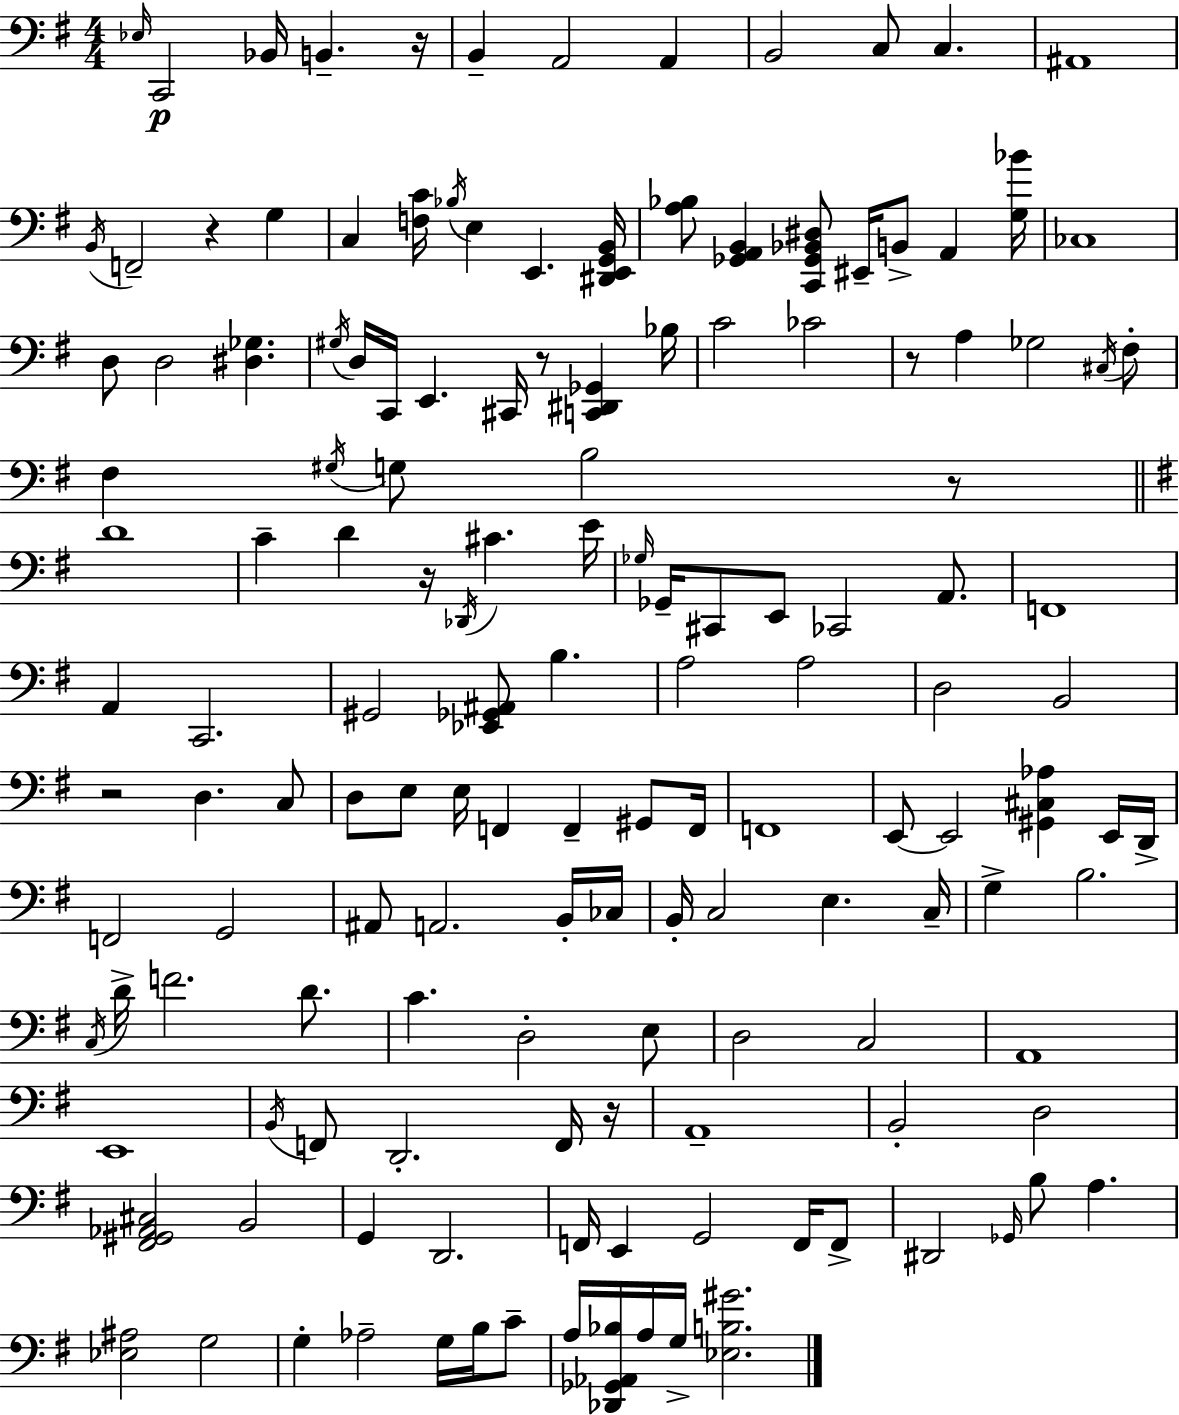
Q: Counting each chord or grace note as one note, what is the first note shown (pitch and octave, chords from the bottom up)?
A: Eb3